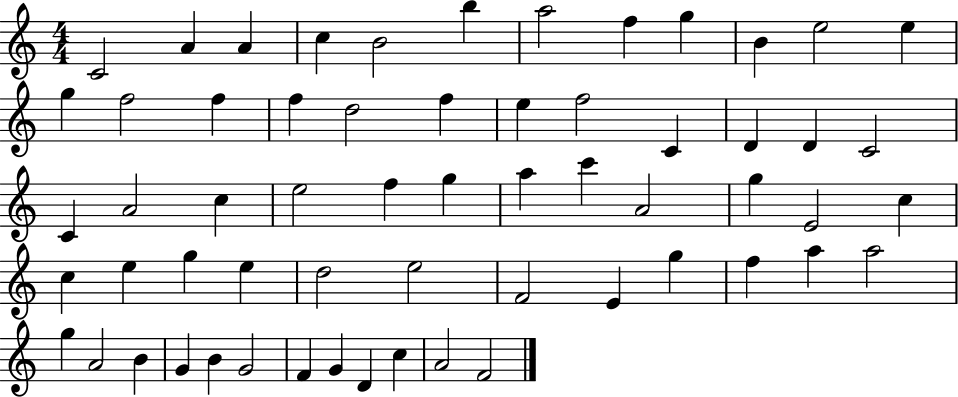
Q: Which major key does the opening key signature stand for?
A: C major